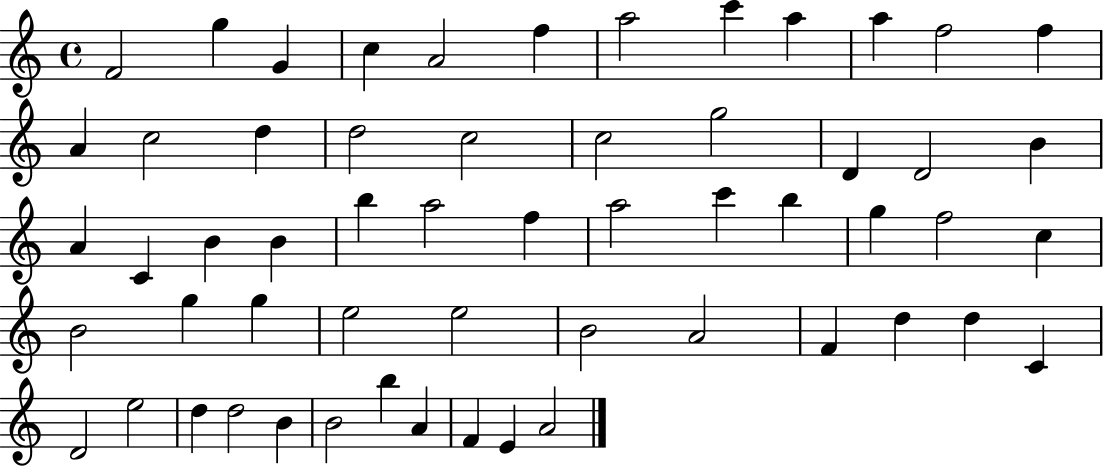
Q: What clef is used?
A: treble